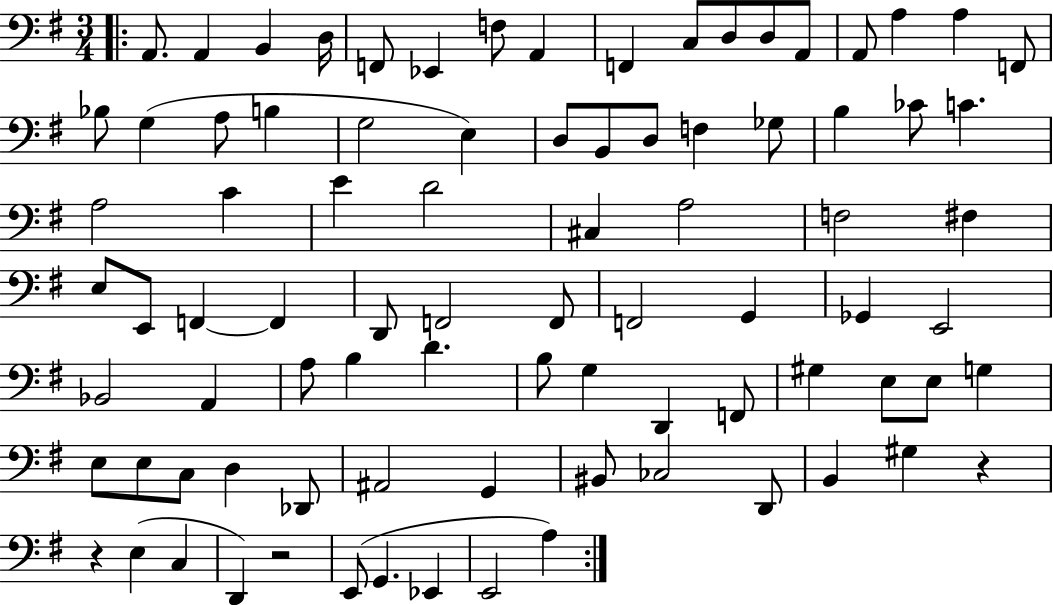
X:1
T:
M:3/4
L:1/8
K:G clef=bass
|: A,,3/2 A,,2 B,,2 D,/2 | =F,, _E,,2 =F, A,,2 | =F,,2 C, D, D, A,, | A,, A,2 A,2 =F,, |
_B, (G,2 A, =B,2 | G,4 E,2) | D, B,, D, =F,2 _G, | B,2 _C =C3 |
A,4 C2 | E2 D4 | ^C,2 A,4 | =F,4 ^F,2 |
E, E,, =F,,2- =F,,2 | D,, =F,,4 =F,, | =F,,4 G,,2 | _G,,2 E,,4 |
_B,,4 A,,2 | A, B,2 D3 | B, G,2 D,,2 =F,, | ^G,2 E, E, =G,2 |
E, E, C, D,2 _D,, | ^A,,4 G,,2 | ^B,, _C,4 D,, | B,,2 ^G,2 z2 |
z2 (E,2 C,2 | D,,2) z4 | (E,, G,,3 _E,,2 | E,,4 A,2) :|